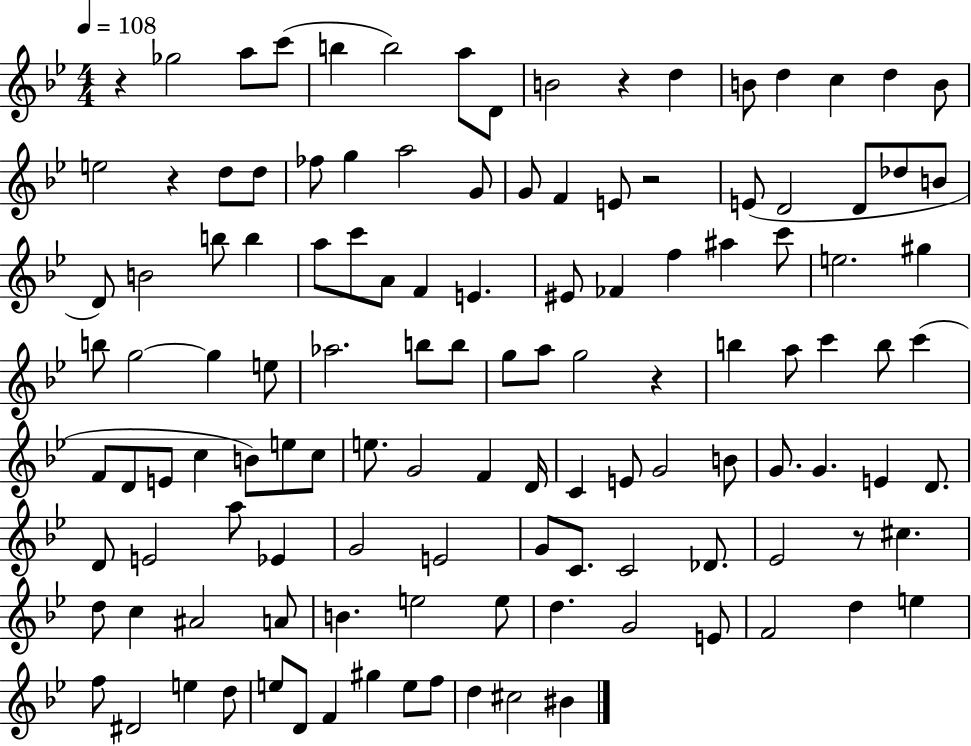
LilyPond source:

{
  \clef treble
  \numericTimeSignature
  \time 4/4
  \key bes \major
  \tempo 4 = 108
  r4 ges''2 a''8 c'''8( | b''4 b''2) a''8 d'8 | b'2 r4 d''4 | b'8 d''4 c''4 d''4 b'8 | \break e''2 r4 d''8 d''8 | fes''8 g''4 a''2 g'8 | g'8 f'4 e'8 r2 | e'8( d'2 d'8 des''8 b'8 | \break d'8) b'2 b''8 b''4 | a''8 c'''8 a'8 f'4 e'4. | eis'8 fes'4 f''4 ais''4 c'''8 | e''2. gis''4 | \break b''8 g''2~ g''4 e''8 | aes''2. b''8 b''8 | g''8 a''8 g''2 r4 | b''4 a''8 c'''4 b''8 c'''4( | \break f'8 d'8 e'8 c''4 b'8) e''8 c''8 | e''8. g'2 f'4 d'16 | c'4 e'8 g'2 b'8 | g'8. g'4. e'4 d'8. | \break d'8 e'2 a''8 ees'4 | g'2 e'2 | g'8 c'8. c'2 des'8. | ees'2 r8 cis''4. | \break d''8 c''4 ais'2 a'8 | b'4. e''2 e''8 | d''4. g'2 e'8 | f'2 d''4 e''4 | \break f''8 dis'2 e''4 d''8 | e''8 d'8 f'4 gis''4 e''8 f''8 | d''4 cis''2 bis'4 | \bar "|."
}